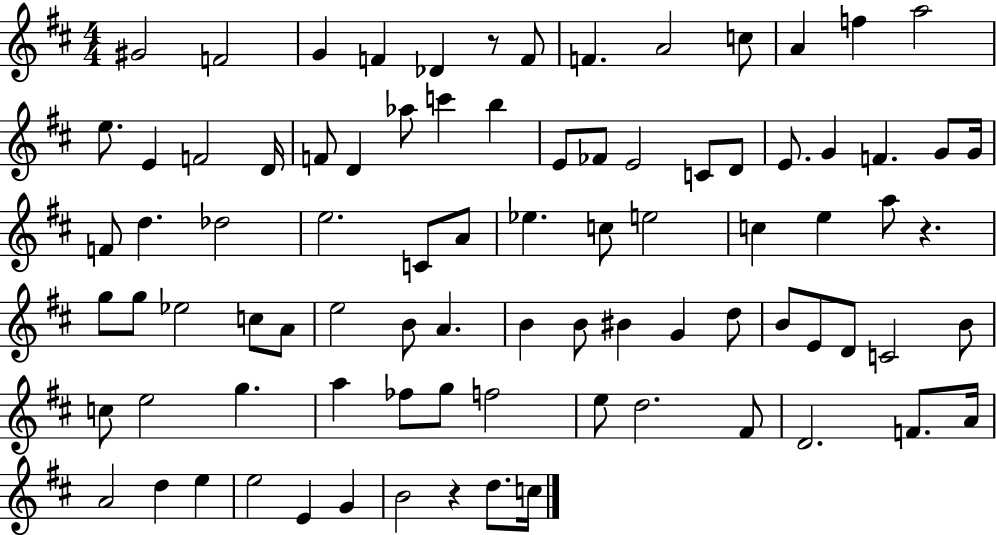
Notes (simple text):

G#4/h F4/h G4/q F4/q Db4/q R/e F4/e F4/q. A4/h C5/e A4/q F5/q A5/h E5/e. E4/q F4/h D4/s F4/e D4/q Ab5/e C6/q B5/q E4/e Fb4/e E4/h C4/e D4/e E4/e. G4/q F4/q. G4/e G4/s F4/e D5/q. Db5/h E5/h. C4/e A4/e Eb5/q. C5/e E5/h C5/q E5/q A5/e R/q. G5/e G5/e Eb5/h C5/e A4/e E5/h B4/e A4/q. B4/q B4/e B#4/q G4/q D5/e B4/e E4/e D4/e C4/h B4/e C5/e E5/h G5/q. A5/q Fb5/e G5/e F5/h E5/e D5/h. F#4/e D4/h. F4/e. A4/s A4/h D5/q E5/q E5/h E4/q G4/q B4/h R/q D5/e. C5/s